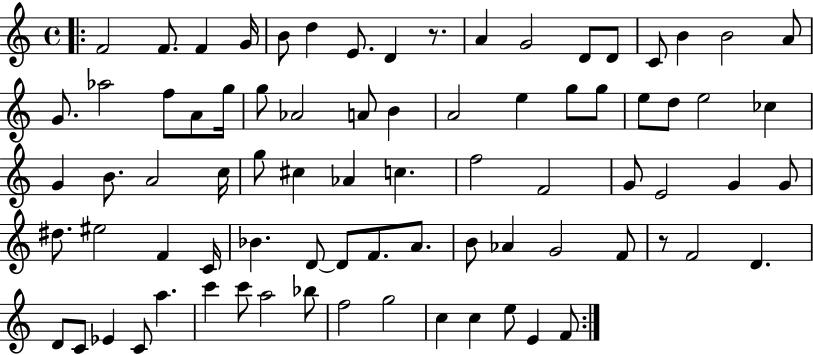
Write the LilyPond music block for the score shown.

{
  \clef treble
  \time 4/4
  \defaultTimeSignature
  \key c \major
  \repeat volta 2 { \bar ".|:" f'2 f'8. f'4 g'16 | b'8 d''4 e'8. d'4 r8. | a'4 g'2 d'8 d'8 | c'8 b'4 b'2 a'8 | \break g'8. aes''2 f''8 a'8 g''16 | g''8 aes'2 a'8 b'4 | a'2 e''4 g''8 g''8 | e''8 d''8 e''2 ces''4 | \break g'4 b'8. a'2 c''16 | g''8 cis''4 aes'4 c''4. | f''2 f'2 | g'8 e'2 g'4 g'8 | \break dis''8. eis''2 f'4 c'16 | bes'4. d'8~ d'8 f'8. a'8. | b'8 aes'4 g'2 f'8 | r8 f'2 d'4. | \break d'8 c'8 ees'4 c'8 a''4. | c'''4 c'''8 a''2 bes''8 | f''2 g''2 | c''4 c''4 e''8 e'4 f'8 | \break }
}